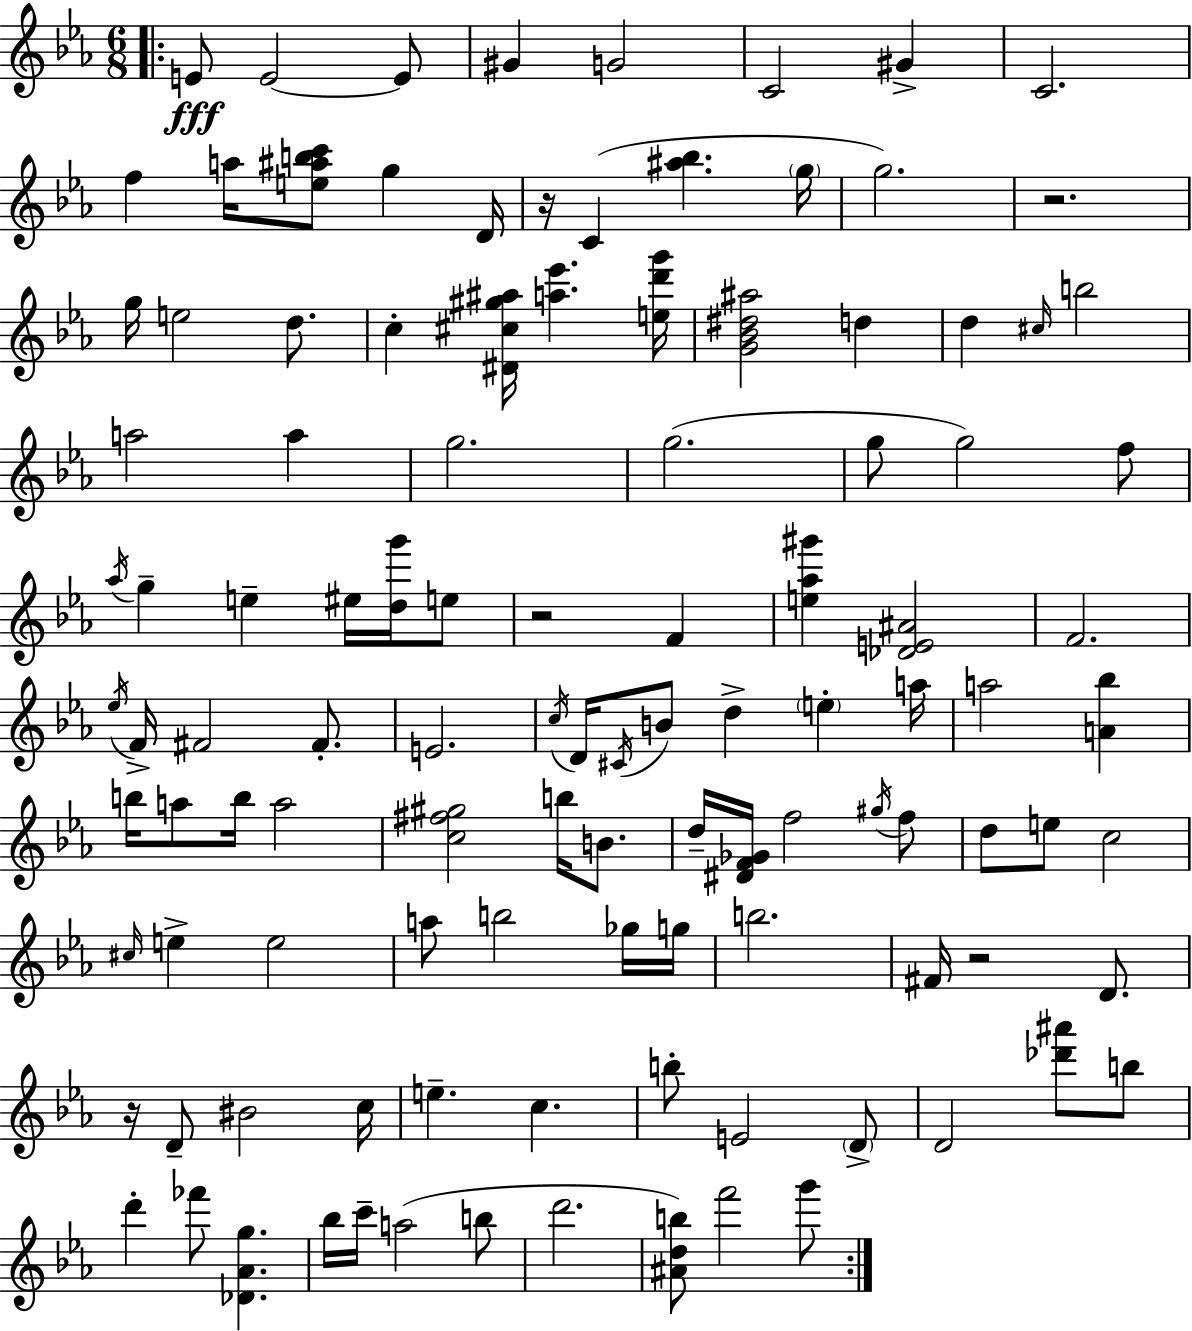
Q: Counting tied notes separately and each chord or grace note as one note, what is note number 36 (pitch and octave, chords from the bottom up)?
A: F5